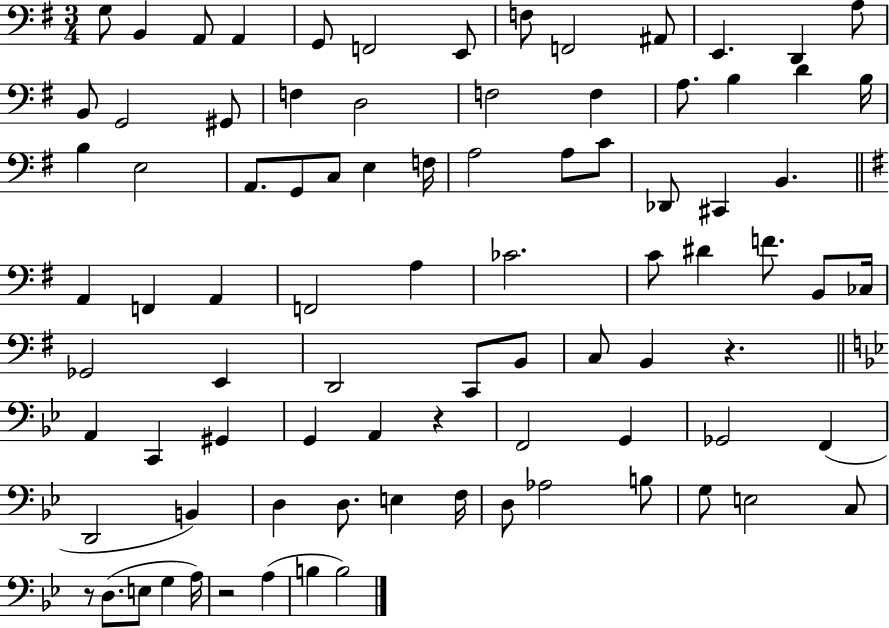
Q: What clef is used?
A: bass